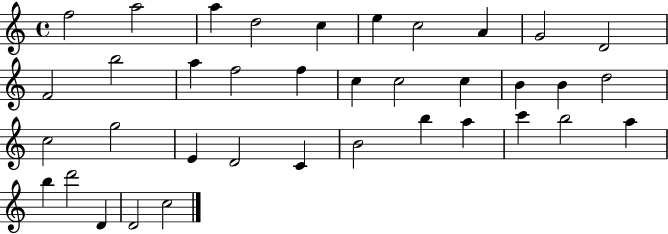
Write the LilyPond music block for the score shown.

{
  \clef treble
  \time 4/4
  \defaultTimeSignature
  \key c \major
  f''2 a''2 | a''4 d''2 c''4 | e''4 c''2 a'4 | g'2 d'2 | \break f'2 b''2 | a''4 f''2 f''4 | c''4 c''2 c''4 | b'4 b'4 d''2 | \break c''2 g''2 | e'4 d'2 c'4 | b'2 b''4 a''4 | c'''4 b''2 a''4 | \break b''4 d'''2 d'4 | d'2 c''2 | \bar "|."
}